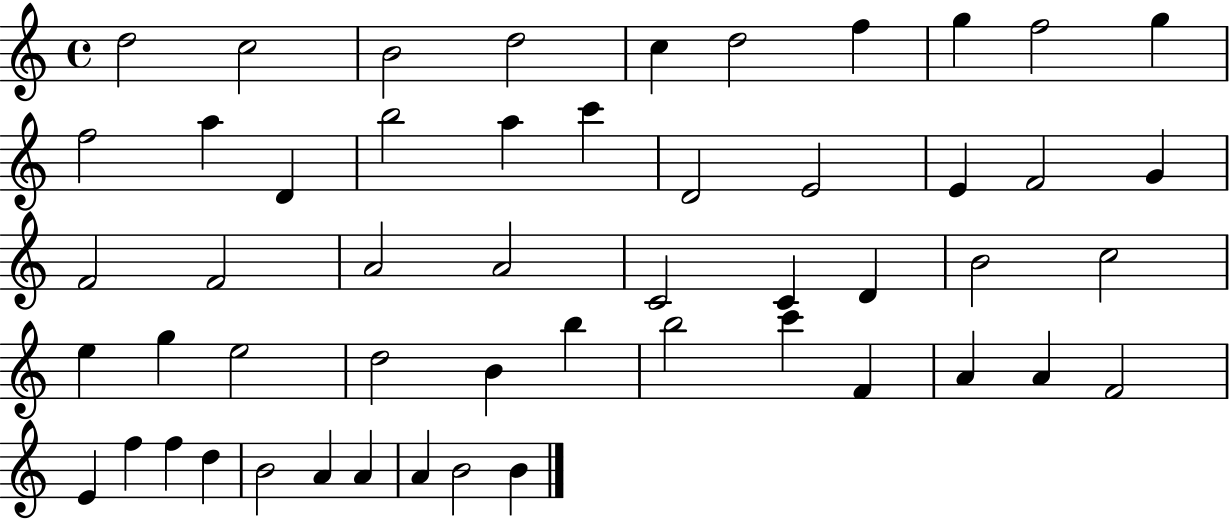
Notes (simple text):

D5/h C5/h B4/h D5/h C5/q D5/h F5/q G5/q F5/h G5/q F5/h A5/q D4/q B5/h A5/q C6/q D4/h E4/h E4/q F4/h G4/q F4/h F4/h A4/h A4/h C4/h C4/q D4/q B4/h C5/h E5/q G5/q E5/h D5/h B4/q B5/q B5/h C6/q F4/q A4/q A4/q F4/h E4/q F5/q F5/q D5/q B4/h A4/q A4/q A4/q B4/h B4/q